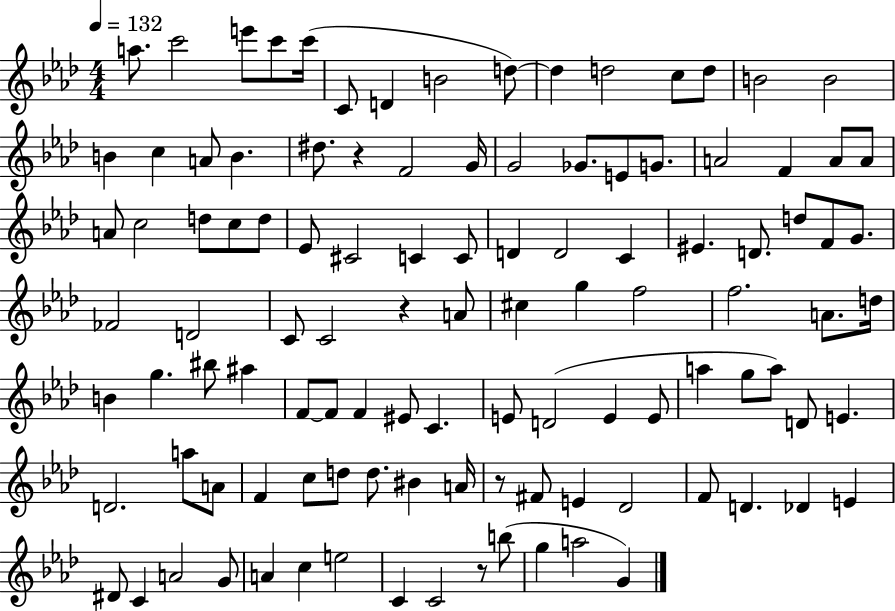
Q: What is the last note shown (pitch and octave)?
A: G4